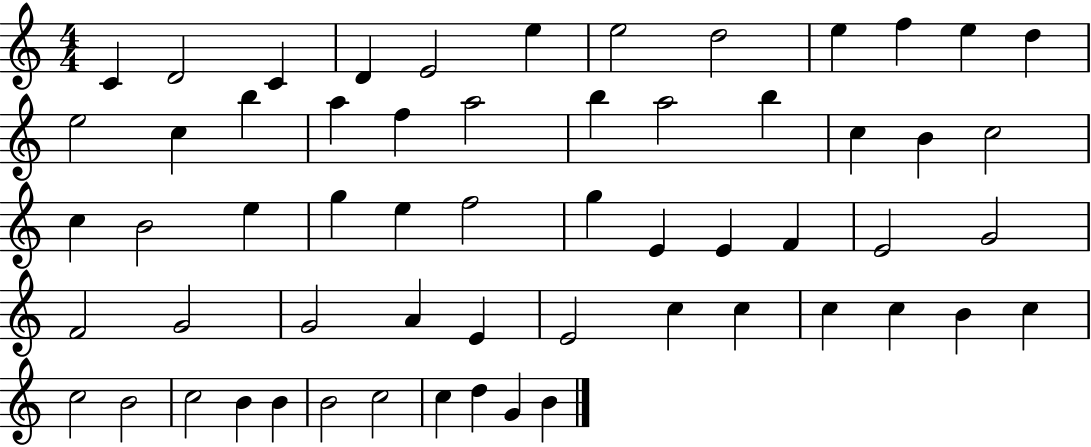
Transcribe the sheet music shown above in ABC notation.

X:1
T:
M:4/4
L:1/8
K:C
C2 D4 C2 | D2 E4 e2 | e4 d4 | e2 f2 e2 d2 |
e4 c2 b2 | a2 f2 a4 | b2 a4 b2 | c2 B2 c4 |
c2 B4 e2 | g2 e2 f4 | g2 E2 E2 F2 | E4 G4 |
F4 G4 | G4 A2 E2 | E4 c2 c2 | c2 c2 B2 c2 |
c4 B4 | c4 B2 B2 | B4 c4 | c2 d2 G2 B2 |]